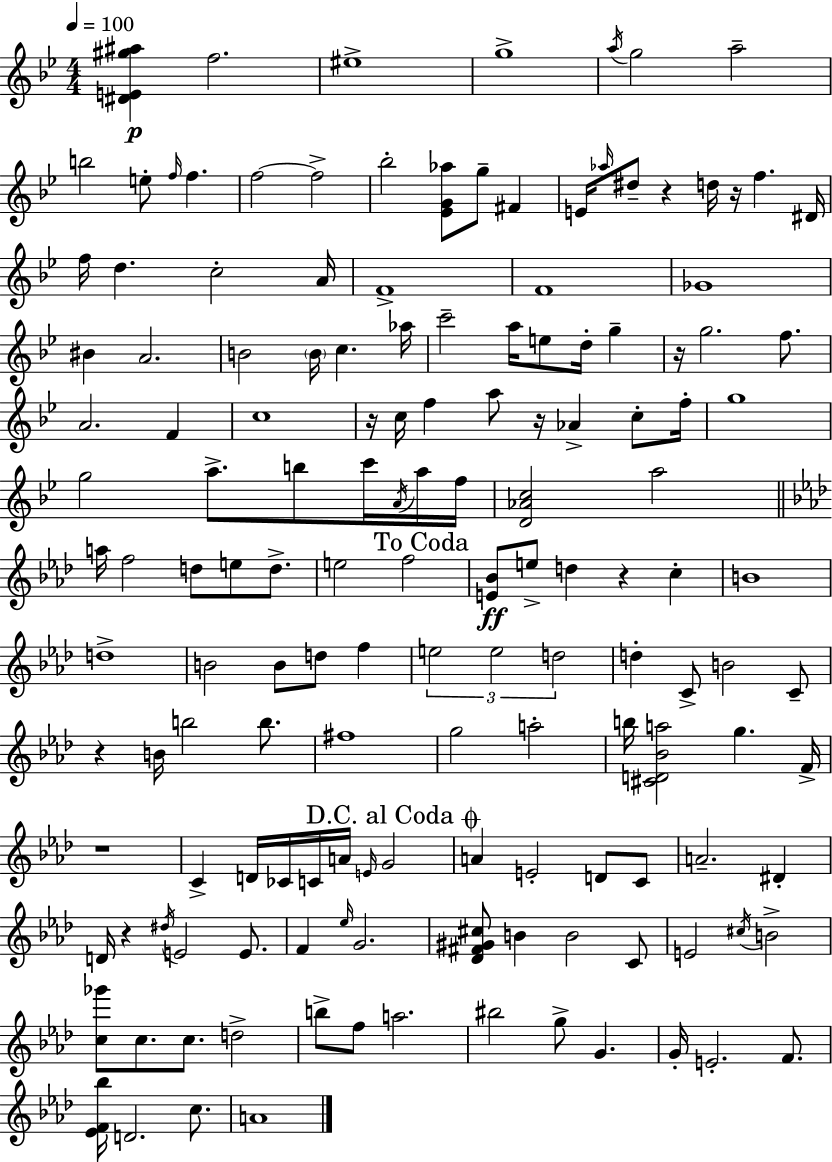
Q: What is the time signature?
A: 4/4